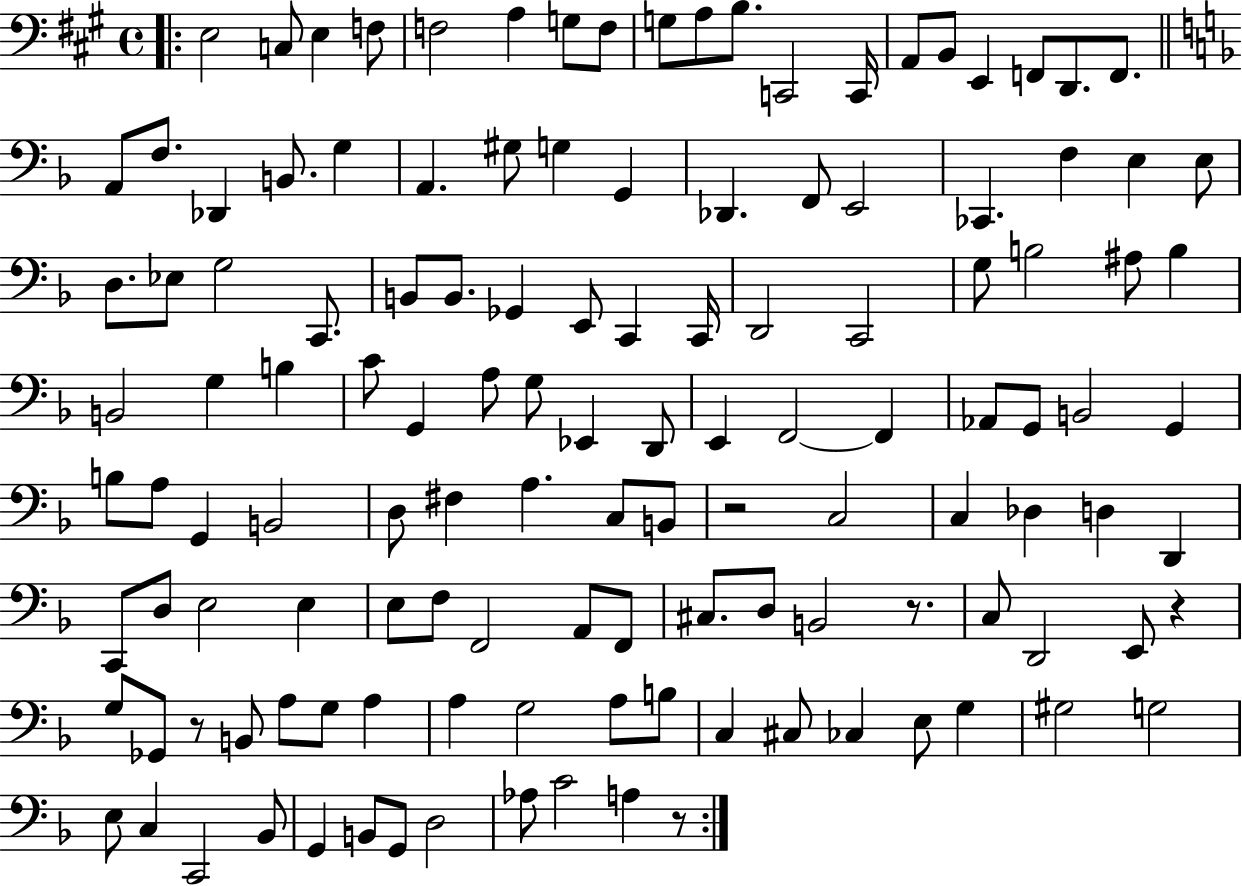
E3/h C3/e E3/q F3/e F3/h A3/q G3/e F3/e G3/e A3/e B3/e. C2/h C2/s A2/e B2/e E2/q F2/e D2/e. F2/e. A2/e F3/e. Db2/q B2/e. G3/q A2/q. G#3/e G3/q G2/q Db2/q. F2/e E2/h Cb2/q. F3/q E3/q E3/e D3/e. Eb3/e G3/h C2/e. B2/e B2/e. Gb2/q E2/e C2/q C2/s D2/h C2/h G3/e B3/h A#3/e B3/q B2/h G3/q B3/q C4/e G2/q A3/e G3/e Eb2/q D2/e E2/q F2/h F2/q Ab2/e G2/e B2/h G2/q B3/e A3/e G2/q B2/h D3/e F#3/q A3/q. C3/e B2/e R/h C3/h C3/q Db3/q D3/q D2/q C2/e D3/e E3/h E3/q E3/e F3/e F2/h A2/e F2/e C#3/e. D3/e B2/h R/e. C3/e D2/h E2/e R/q G3/e Gb2/e R/e B2/e A3/e G3/e A3/q A3/q G3/h A3/e B3/e C3/q C#3/e Cb3/q E3/e G3/q G#3/h G3/h E3/e C3/q C2/h Bb2/e G2/q B2/e G2/e D3/h Ab3/e C4/h A3/q R/e